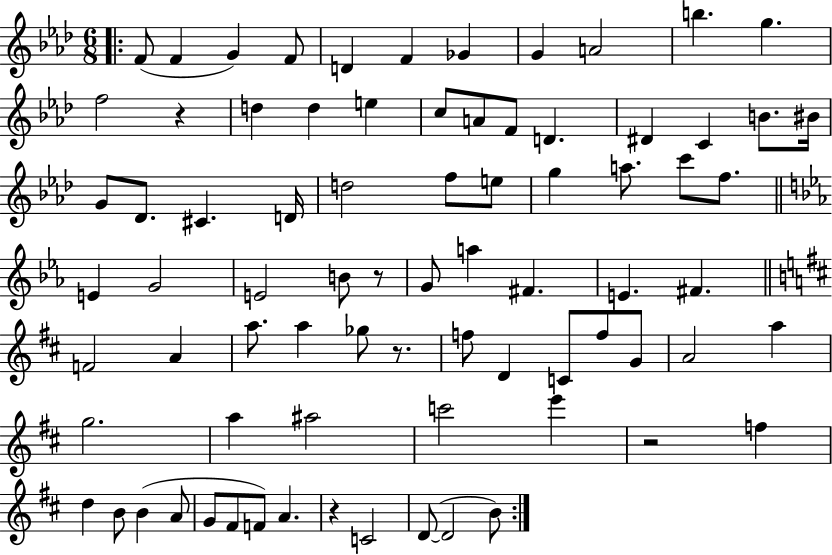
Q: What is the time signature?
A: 6/8